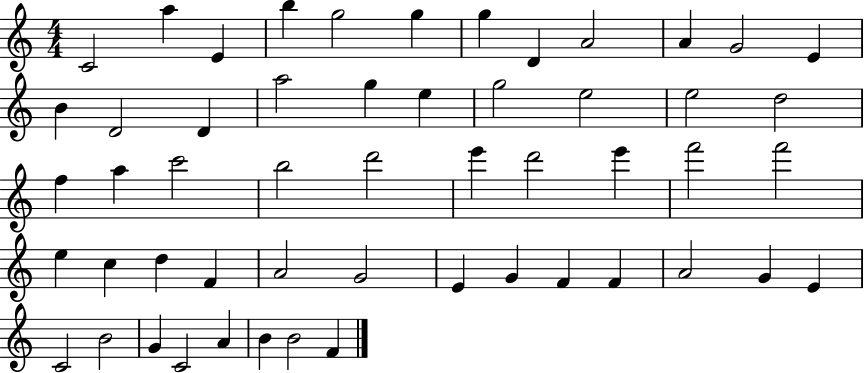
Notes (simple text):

C4/h A5/q E4/q B5/q G5/h G5/q G5/q D4/q A4/h A4/q G4/h E4/q B4/q D4/h D4/q A5/h G5/q E5/q G5/h E5/h E5/h D5/h F5/q A5/q C6/h B5/h D6/h E6/q D6/h E6/q F6/h F6/h E5/q C5/q D5/q F4/q A4/h G4/h E4/q G4/q F4/q F4/q A4/h G4/q E4/q C4/h B4/h G4/q C4/h A4/q B4/q B4/h F4/q